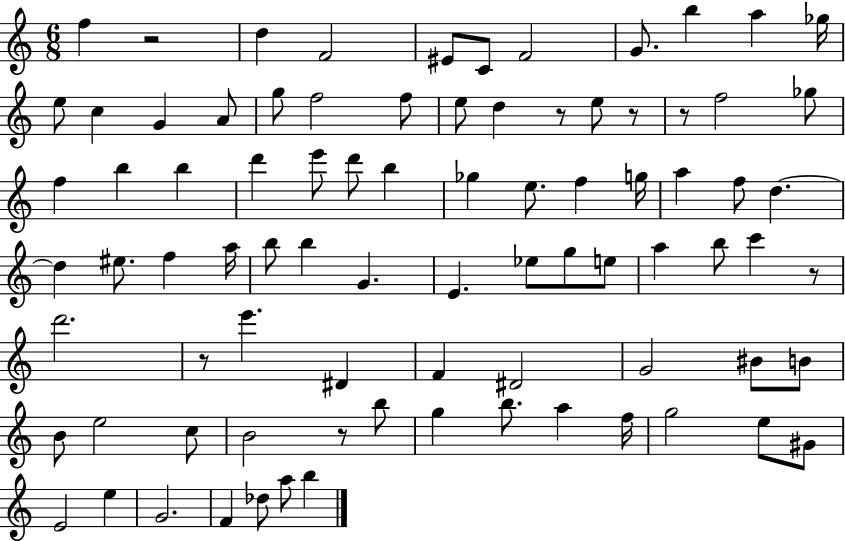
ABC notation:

X:1
T:
M:6/8
L:1/8
K:C
f2 z4 | d2 F4 | ^E C F4 | G3/2 b2 a2 _g/2 |
e c2 G2 A | g f4 f | e d2 z e z | z f4 _g |
f2 b2 b2 | d'2 e' d' b2 | _g2 e3/2 f2 =g/2 | a2 f d3- |
d2 ^e3/2 f2 a/2 | b b2 G3 | E3 _e g =e | a2 b c'2 z |
d'6 | z e'3 ^D2 | F2 ^D4 | G4 ^B =B |
B e4 c | B4 z b | g2 b3/2 a2 f/2 | g4 e ^G |
E4 e2 | G6 | F2 _d a b2 |]